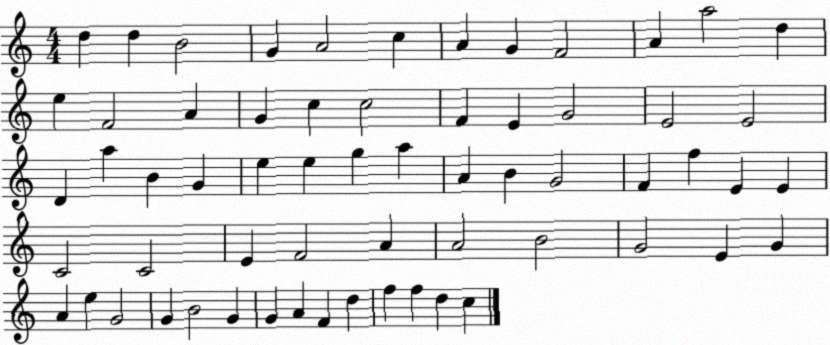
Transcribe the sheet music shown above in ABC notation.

X:1
T:
M:4/4
L:1/8
K:C
d2 d2 B4 | G2 A4 c2 | A2 G2 F4 | A2 a4 d2 |
e2 F4 A2 | G2 c2 c4 | F2 E2 G4 | E4 E4 |
D2 a2 B2 G2 | e2 e2 g2 a2 | A2 B2 G4 | F2 f2 E2 E2 |
C4 C4 | E2 F4 A2 | A4 B4 | G4 E2 G2 |
A2 e2 G4 | G2 B4 G2 | G2 A2 F2 d2 | f2 f2 d2 c2 |]